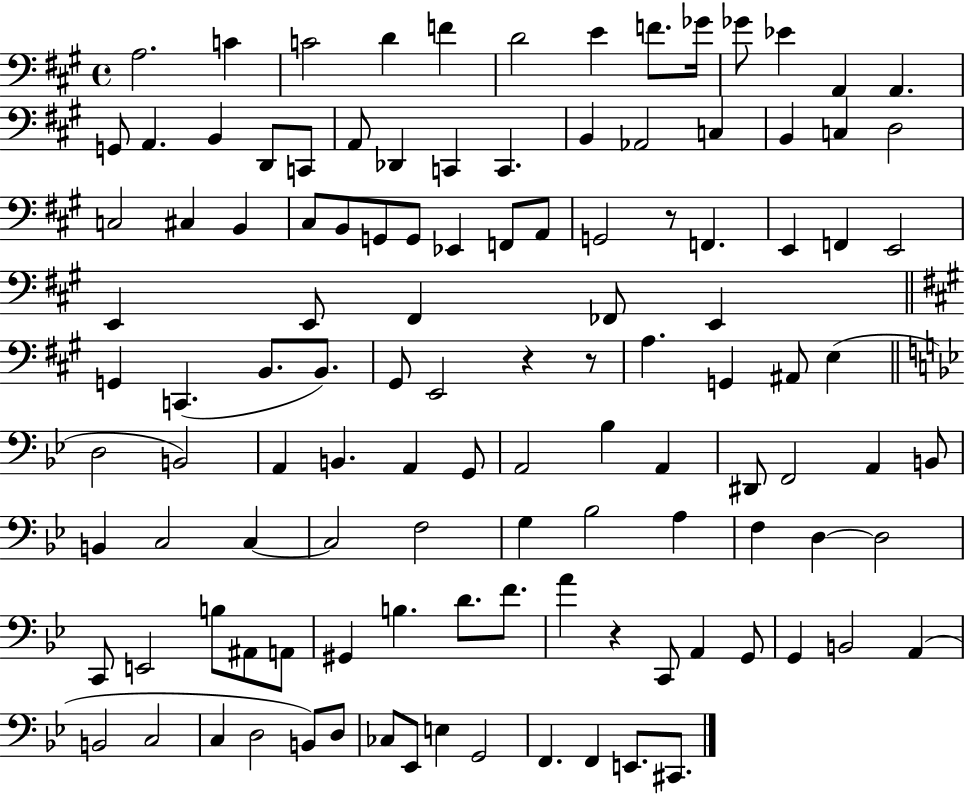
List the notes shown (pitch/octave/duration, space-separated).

A3/h. C4/q C4/h D4/q F4/q D4/h E4/q F4/e. Gb4/s Gb4/e Eb4/q A2/q A2/q. G2/e A2/q. B2/q D2/e C2/e A2/e Db2/q C2/q C2/q. B2/q Ab2/h C3/q B2/q C3/q D3/h C3/h C#3/q B2/q C#3/e B2/e G2/e G2/e Eb2/q F2/e A2/e G2/h R/e F2/q. E2/q F2/q E2/h E2/q E2/e F#2/q Fb2/e E2/q G2/q C2/q. B2/e. B2/e. G#2/e E2/h R/q R/e A3/q. G2/q A#2/e E3/q D3/h B2/h A2/q B2/q. A2/q G2/e A2/h Bb3/q A2/q D#2/e F2/h A2/q B2/e B2/q C3/h C3/q C3/h F3/h G3/q Bb3/h A3/q F3/q D3/q D3/h C2/e E2/h B3/e A#2/e A2/e G#2/q B3/q. D4/e. F4/e. A4/q R/q C2/e A2/q G2/e G2/q B2/h A2/q B2/h C3/h C3/q D3/h B2/e D3/e Cb3/e Eb2/e E3/q G2/h F2/q. F2/q E2/e. C#2/e.